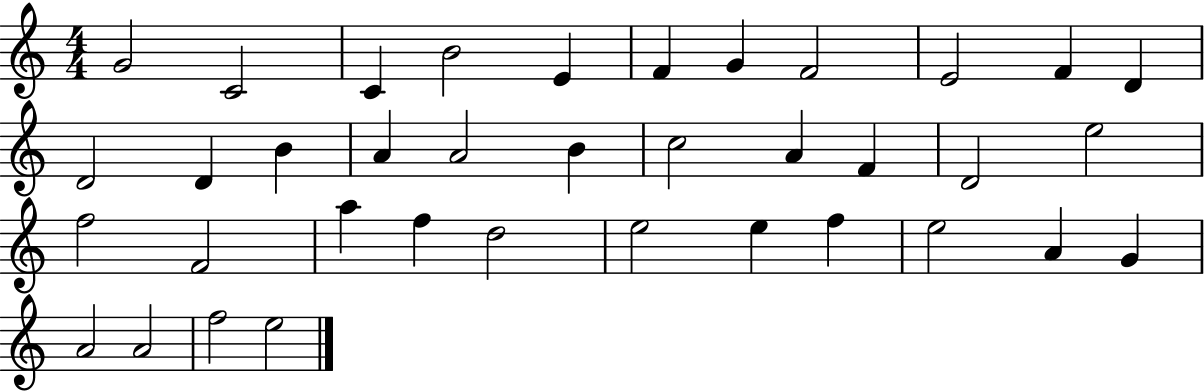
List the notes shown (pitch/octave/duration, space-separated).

G4/h C4/h C4/q B4/h E4/q F4/q G4/q F4/h E4/h F4/q D4/q D4/h D4/q B4/q A4/q A4/h B4/q C5/h A4/q F4/q D4/h E5/h F5/h F4/h A5/q F5/q D5/h E5/h E5/q F5/q E5/h A4/q G4/q A4/h A4/h F5/h E5/h